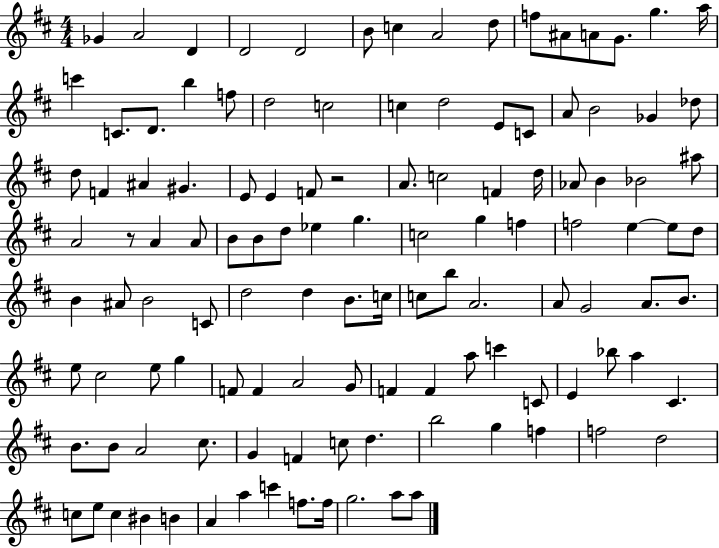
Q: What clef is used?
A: treble